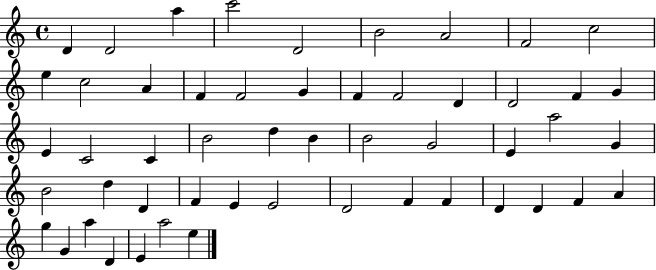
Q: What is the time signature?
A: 4/4